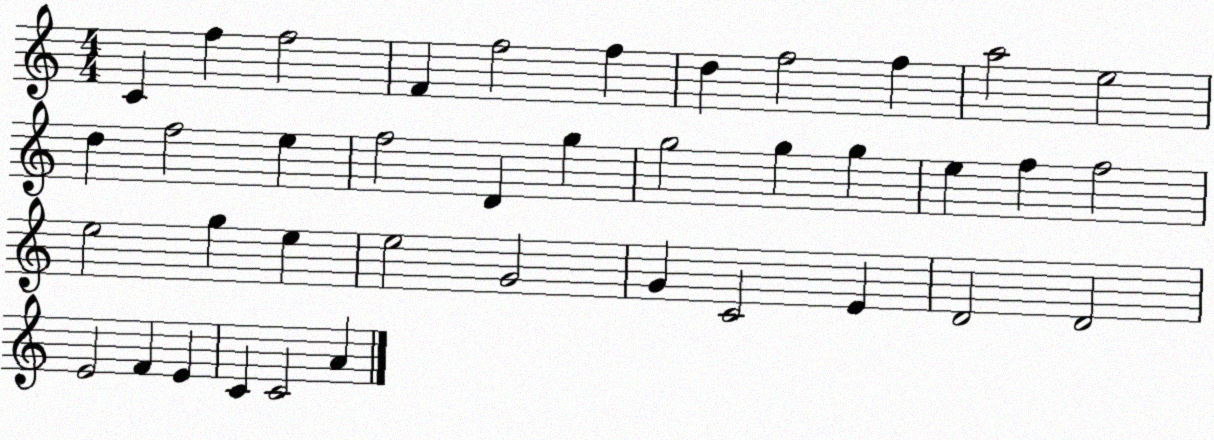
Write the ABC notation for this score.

X:1
T:
M:4/4
L:1/8
K:C
C2 f2 f4 | F2 f4 f2 | d2 f4 f2 | a4 e4 |
d2 f4 e2 | f4 D2 g2 | g4 g2 g2 | e2 f2 f4 |
e4 g2 e2 | e4 G4 | G2 C4 E2 | D4 D4 |
E4 F2 E2 | C2 C4 A2 |]